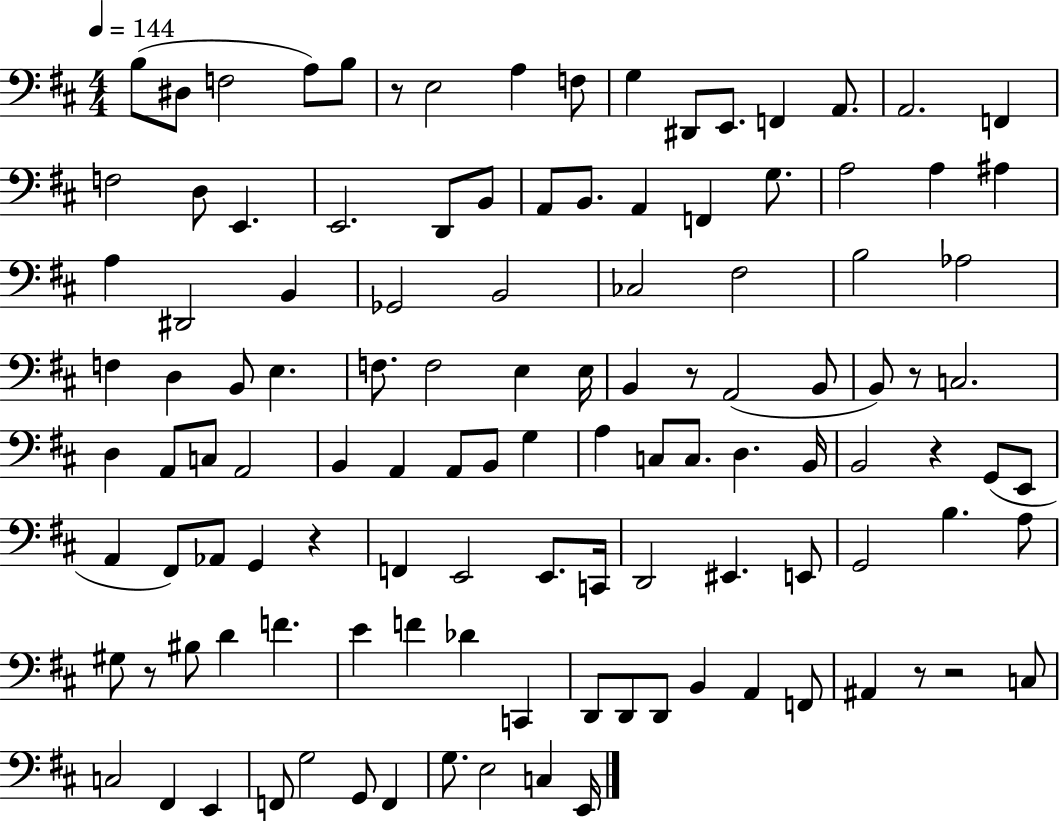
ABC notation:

X:1
T:
M:4/4
L:1/8
Q:1/4=144
K:D clef=bass
(B, ^D, =F,4 A,) B, | z E,4 A,2 =F, | G,2 ^D,, E,,3/2 =F,,2 A,,3/2 | A,,6 =F,,2 |
=F,4 D, E,,3 | E,,6 D,, B,, | A,, B,,3/2 A,,2 =F,,2 G,3/2 | A,4 A,2 ^A,2 |
A,2 ^D,,4 B,,2 | _G,,4 B,,4 | _C,4 F,4 | B,4 _A,4 |
=F,2 D,2 B,, E,3 | =F,3/2 =F,4 E,2 E,/2 | B,,2 z (A,,4 B,, | B,,) z =C,6 |
D,2 A,, =C, A,,4 | B,,2 A,,2 A,, B,, G,2 | A,2 =C, =C,3/2 D,3 B,,/2 | B,,4 z2 (G,, E,, |
A,,2 F,,) _A,, G,,2 z2 | =F,,2 E,,4 E,,3/2 =C,,/2 | D,,4 ^E,,3 =E,, | G,,4 B,3 A, |
^G, z ^B, D2 =F3 | E2 =F2 _D2 =C,,2 | D,, D,, D,, B,,2 A,,2 =F,, | ^A,,2 z z4 =C, |
=C,4 F,,2 E,,2 | =F,, G,4 G,, =F,,2 | G,3/2 E,4 =C,2 E,,/2 |]